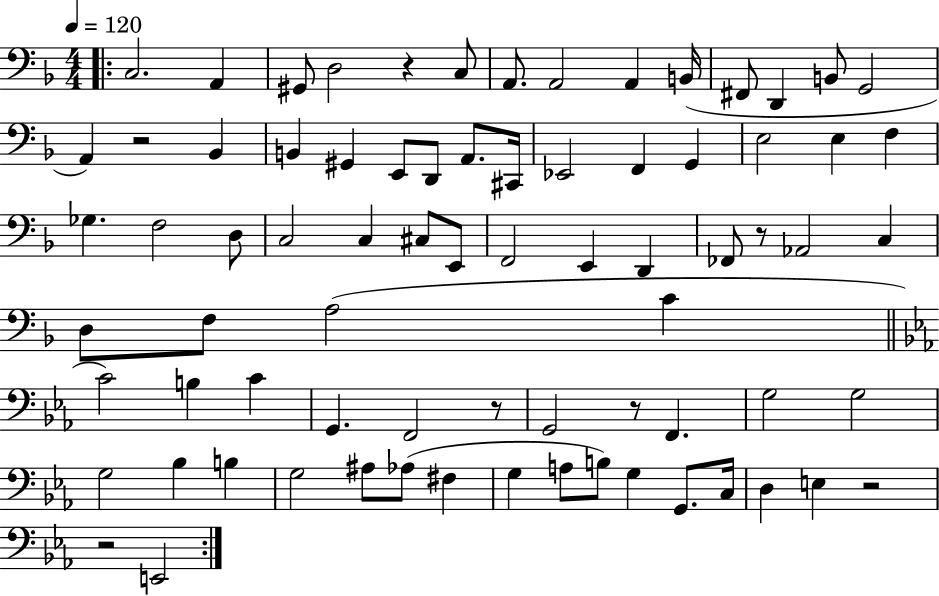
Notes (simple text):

C3/h. A2/q G#2/e D3/h R/q C3/e A2/e. A2/h A2/q B2/s F#2/e D2/q B2/e G2/h A2/q R/h Bb2/q B2/q G#2/q E2/e D2/e A2/e. C#2/s Eb2/h F2/q G2/q E3/h E3/q F3/q Gb3/q. F3/h D3/e C3/h C3/q C#3/e E2/e F2/h E2/q D2/q Fb2/e R/e Ab2/h C3/q D3/e F3/e A3/h C4/q C4/h B3/q C4/q G2/q. F2/h R/e G2/h R/e F2/q. G3/h G3/h G3/h Bb3/q B3/q G3/h A#3/e Ab3/e F#3/q G3/q A3/e B3/e G3/q G2/e. C3/s D3/q E3/q R/h R/h E2/h